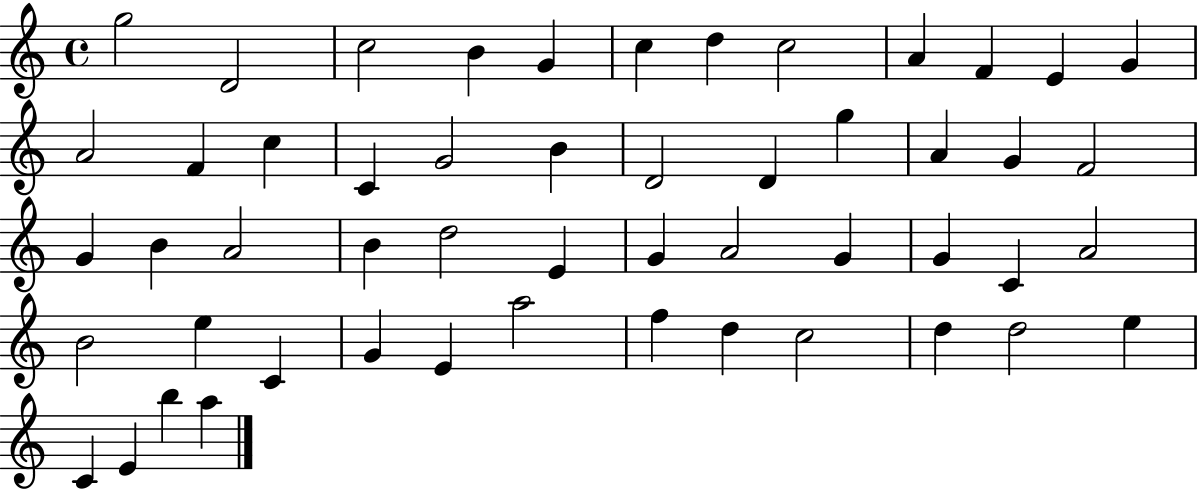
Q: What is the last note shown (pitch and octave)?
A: A5